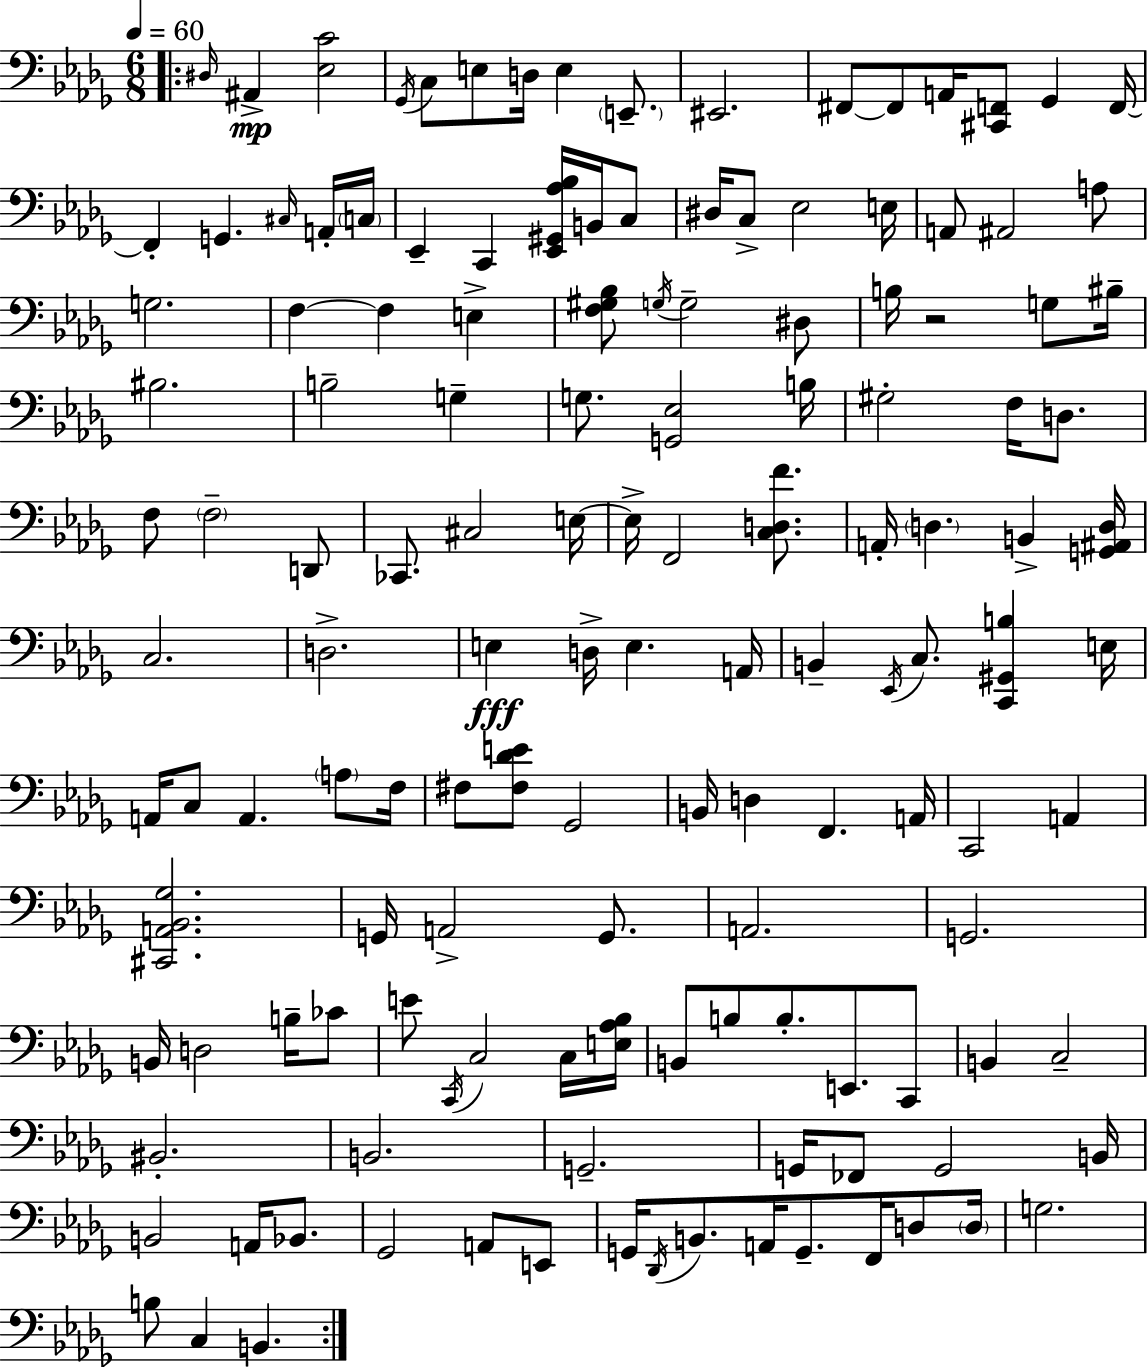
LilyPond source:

{
  \clef bass
  \numericTimeSignature
  \time 6/8
  \key bes \minor
  \tempo 4 = 60
  \repeat volta 2 { \bar ".|:" \grace { dis16 }\mp ais,4-> <ees c'>2 | \acciaccatura { ges,16 } c8 e8 d16 e4 \parenthesize e,8.-- | eis,2. | fis,8~ fis,8 a,16 <cis, f,>8 ges,4 f,16~ | \break f,4-. g,4. \grace { cis16 } a,16-. \parenthesize c16 | ees,4-- c,4 <ees, gis, aes bes>16 b,16 c8 | dis16 c8-> ees2 e16 | a,8 ais,2 a8 | \break g2. | f4~ f4 e4-> | <f gis bes>8 \acciaccatura { g16 } g2-- dis8 | b16 r2 g8 bis16-- | \break bis2. | b2-- g4-- | g8. <g, ees>2 b16 | gis2-. f16 d8. | \break f8 \parenthesize f2-- d,8 | ces,8. cis2 e16~ | e16-> f,2 <c d f'>8. | a,16-. \parenthesize d4. b,4-> <g, ais, d>16 | \break c2. | d2.-> | e4\fff d16-> e4. a,16 | b,4-- \acciaccatura { ees,16 } c8. <c, gis, b>4 e16 | \break a,16 c8 a,4. \parenthesize a8 f16 | fis8 <fis des' e'>8 ges,2 | b,16 d4 f,4. a,16 | c,2 a,4 | \break <cis, a, bes, ges>2. | g,16 a,2-> g,8. | a,2. | g,2. | \break b,16 d2 b16-- ces'8 | e'8 \acciaccatura { c,16 } c2 c16 <e aes bes>16 | b,8 b8 b8.-. e,8. c,8 | b,4 c2-- | \break bis,2.-. | b,2. | g,2.-- | g,16 fes,8 g,2 b,16 | \break b,2 a,16 bes,8. | ges,2 a,8 e,8 | g,16 \acciaccatura { des,16 } b,8. a,16 g,8.-- f,16 d8 \parenthesize d16 | g2. | \break b8 c4 b,4. | }
}